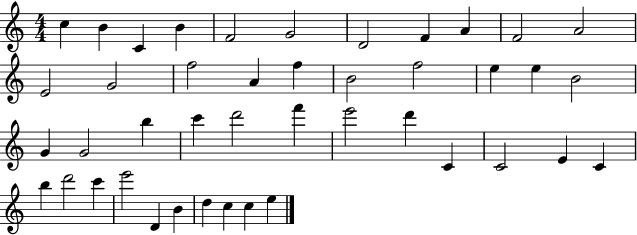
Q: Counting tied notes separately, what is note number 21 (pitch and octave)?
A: B4